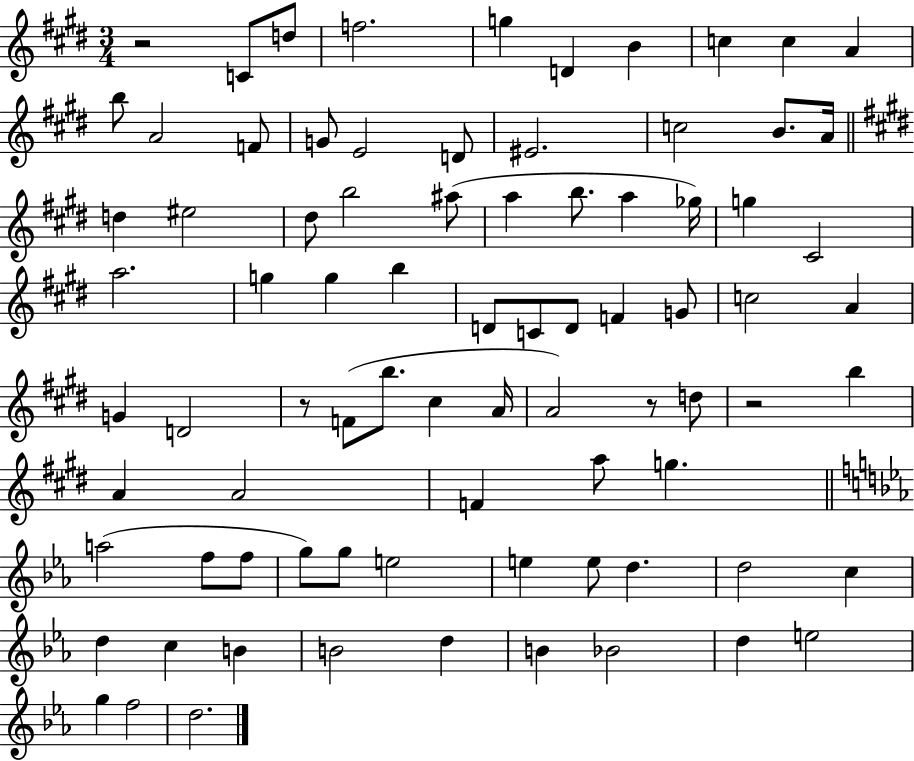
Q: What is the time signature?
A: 3/4